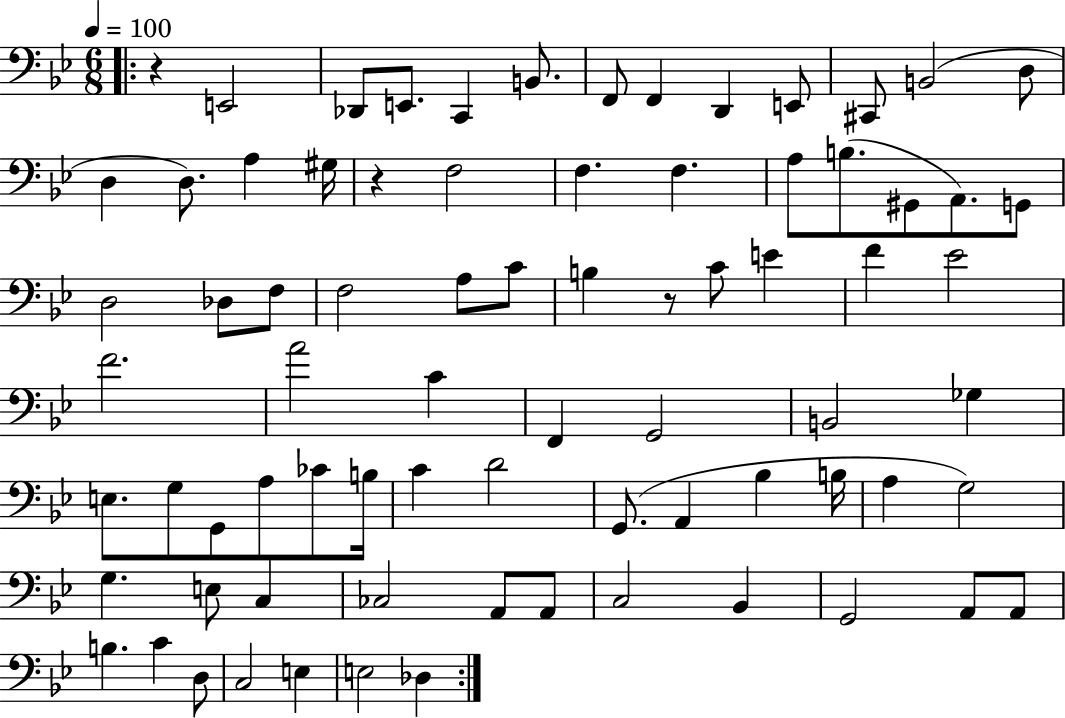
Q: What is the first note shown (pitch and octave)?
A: E2